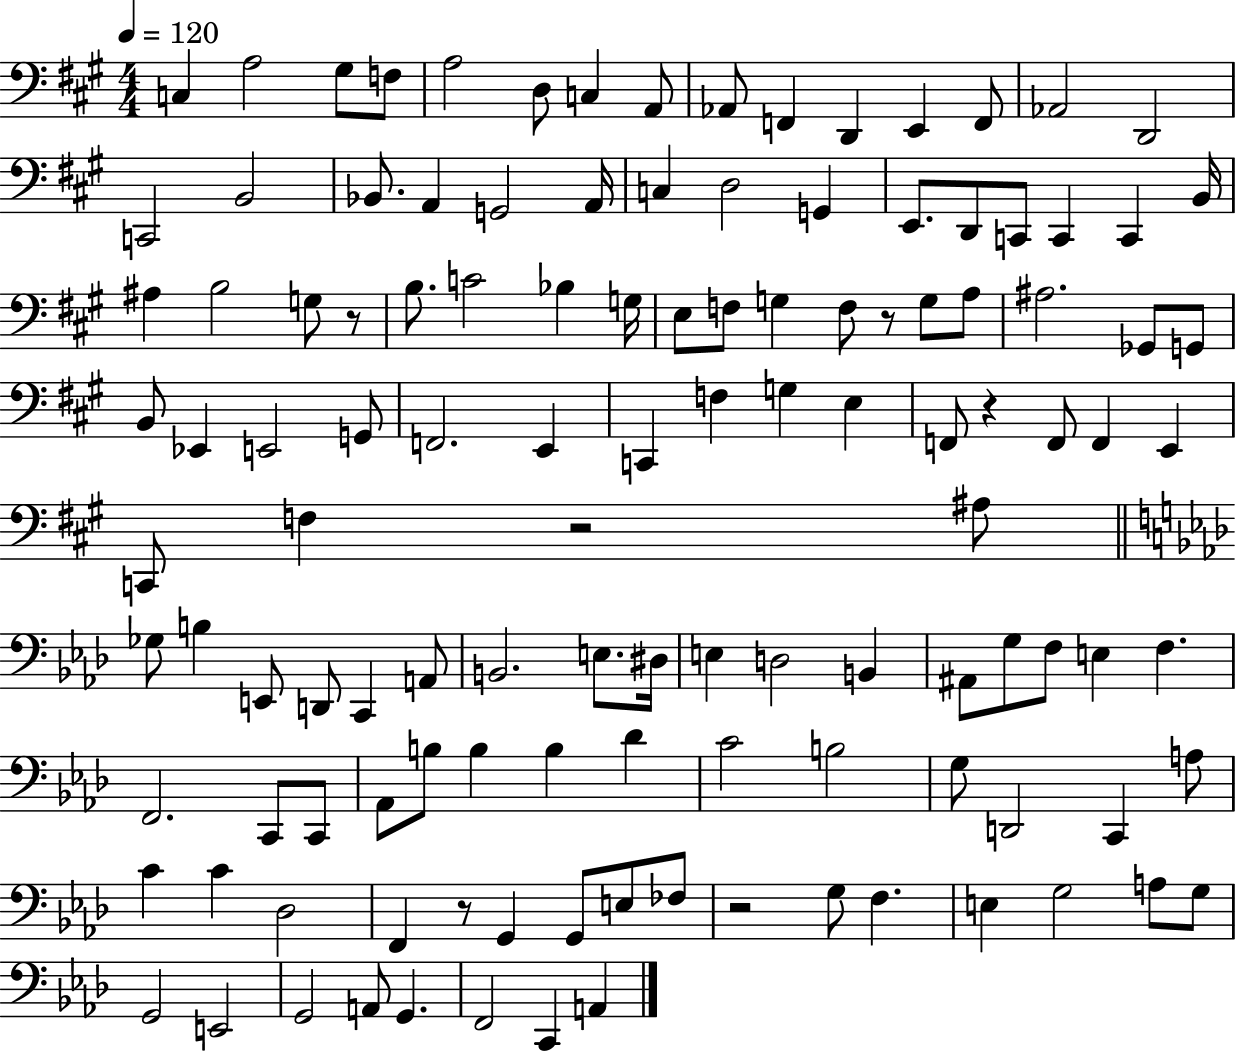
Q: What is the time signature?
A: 4/4